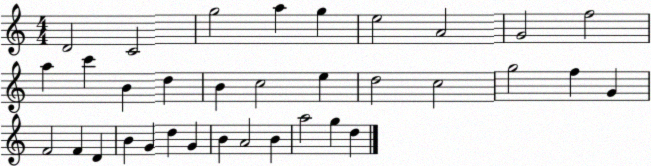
X:1
T:
M:4/4
L:1/8
K:C
D4 C4 | g4 a2 g2 | e4 A4 | G4 f4 |
a2 c'2 B2 d2 | B2 c4 e2 | d4 c4 | g4 f2 G2 |
F4 F2 D2 | B2 G2 d2 G2 | B2 A4 B2 | a4 g2 d2 |]